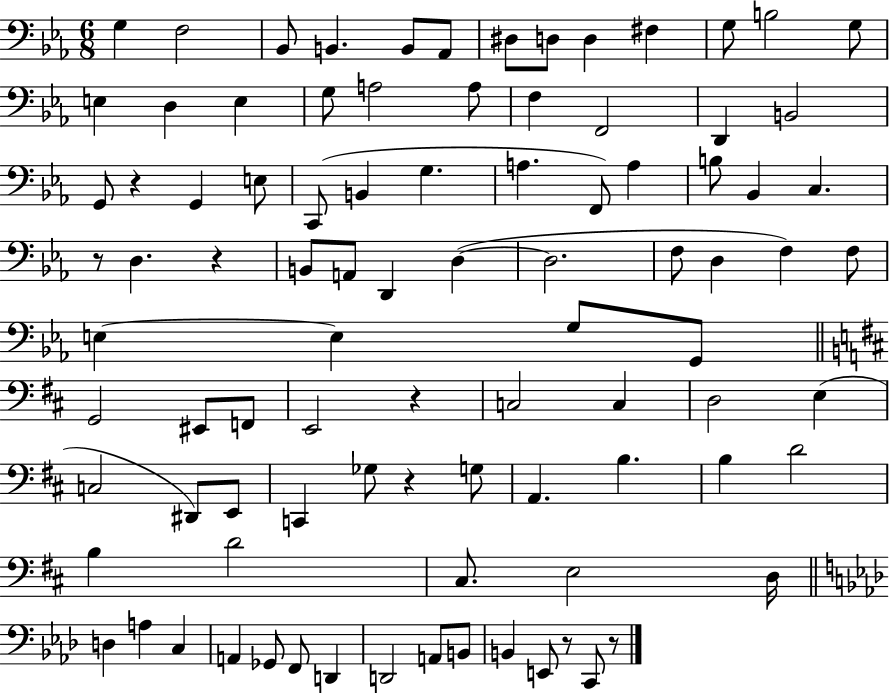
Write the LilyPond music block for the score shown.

{
  \clef bass
  \numericTimeSignature
  \time 6/8
  \key ees \major
  g4 f2 | bes,8 b,4. b,8 aes,8 | dis8 d8 d4 fis4 | g8 b2 g8 | \break e4 d4 e4 | g8 a2 a8 | f4 f,2 | d,4 b,2 | \break g,8 r4 g,4 e8 | c,8( b,4 g4. | a4. f,8) a4 | b8 bes,4 c4. | \break r8 d4. r4 | b,8 a,8 d,4 d4~( | d2. | f8 d4 f4) f8 | \break e4~ e4 g8 g,8 | \bar "||" \break \key b \minor g,2 eis,8 f,8 | e,2 r4 | c2 c4 | d2 e4( | \break c2 dis,8) e,8 | c,4 ges8 r4 g8 | a,4. b4. | b4 d'2 | \break b4 d'2 | cis8. e2 d16 | \bar "||" \break \key aes \major d4 a4 c4 | a,4 ges,8 f,8 d,4 | d,2 a,8 b,8 | b,4 e,8 r8 c,8 r8 | \break \bar "|."
}